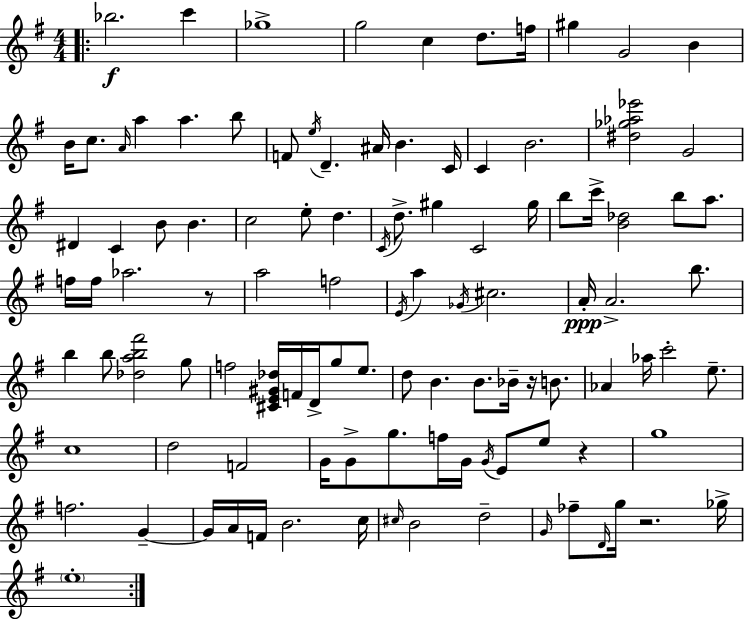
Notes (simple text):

Bb5/h. C6/q Gb5/w G5/h C5/q D5/e. F5/s G#5/q G4/h B4/q B4/s C5/e. {A4/s} A5/q A5/q. B5/e F4/e {E5/s} D4/q. A#4/s B4/q. C4/s C4/q B4/h. [D#5,Gb5,Ab5,Eb6]/h G4/h D#4/q C4/q B4/e B4/q. C5/h E5/e D5/q. {C4/s} D5/e. G#5/q C4/h G#5/s B5/e C6/s [B4,Db5]/h B5/e A5/e. F5/s F5/s Ab5/h. R/e A5/h F5/h {E4/s} A5/q {Gb4/s} C#5/h. A4/s A4/h. B5/e. B5/q B5/e [Db5,A5,B5,F#6]/h G5/e F5/h [C#4,E4,G#4,Db5]/s F4/s D4/s G5/e E5/e. D5/e B4/q. B4/e. Bb4/s R/s B4/e. Ab4/q Ab5/s C6/h E5/e. C5/w D5/h F4/h G4/s G4/e G5/e. F5/s G4/s {G4/s} E4/e E5/e R/q G5/w F5/h. G4/q G4/s A4/s F4/s B4/h. C5/s {C#5/s} B4/h D5/h {G4/s} Fb5/e {D4/s} G5/s R/h. Gb5/s E5/w